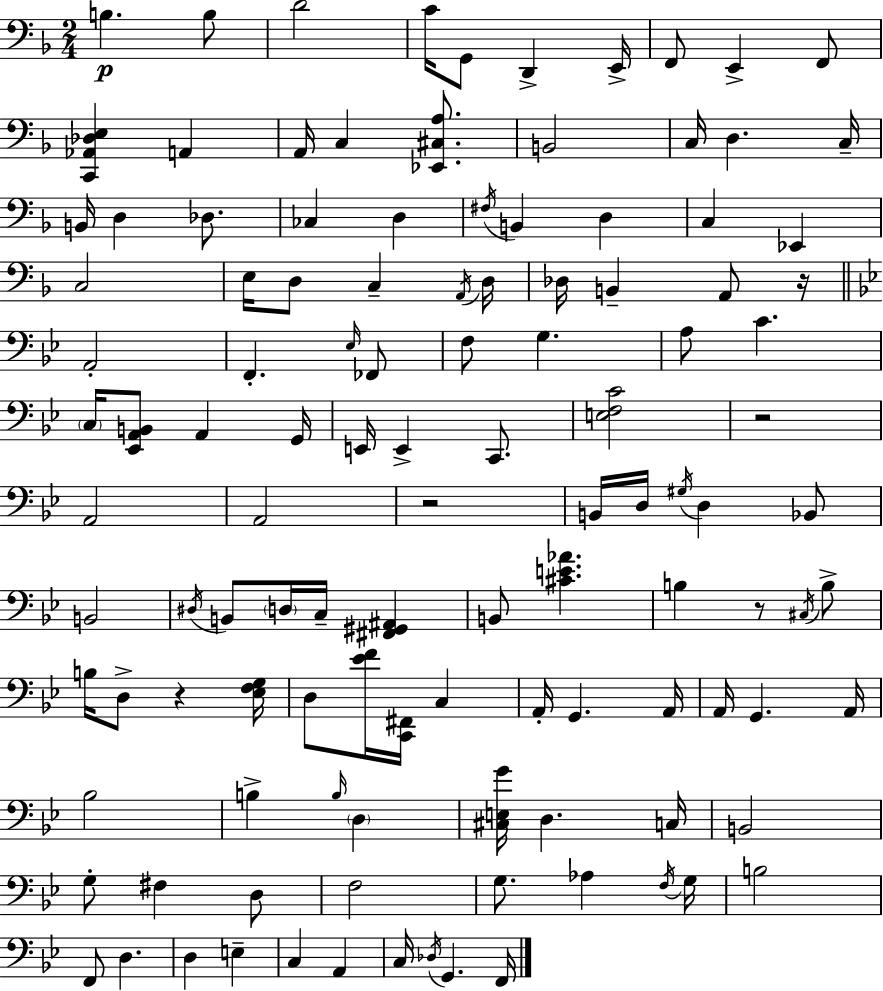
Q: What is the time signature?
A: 2/4